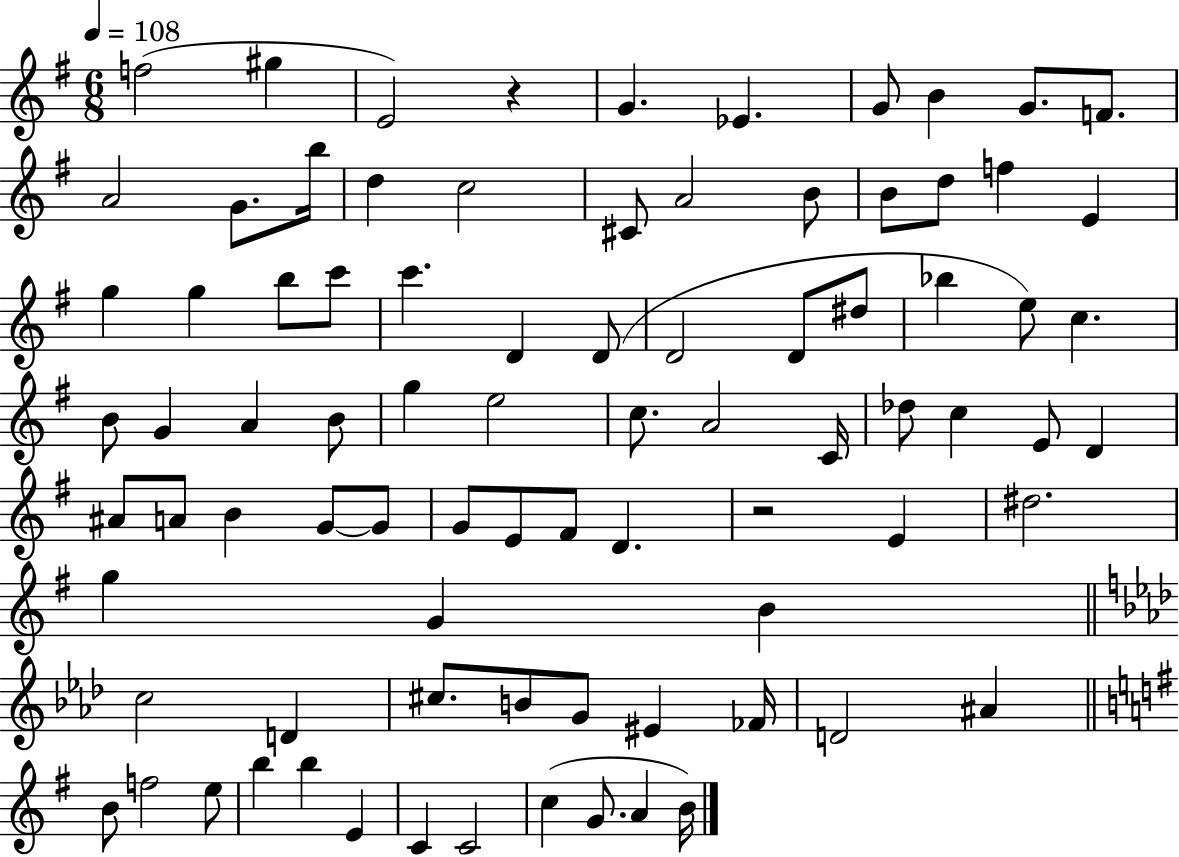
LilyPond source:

{
  \clef treble
  \numericTimeSignature
  \time 6/8
  \key g \major
  \tempo 4 = 108
  f''2( gis''4 | e'2) r4 | g'4. ees'4. | g'8 b'4 g'8. f'8. | \break a'2 g'8. b''16 | d''4 c''2 | cis'8 a'2 b'8 | b'8 d''8 f''4 e'4 | \break g''4 g''4 b''8 c'''8 | c'''4. d'4 d'8( | d'2 d'8 dis''8 | bes''4 e''8) c''4. | \break b'8 g'4 a'4 b'8 | g''4 e''2 | c''8. a'2 c'16 | des''8 c''4 e'8 d'4 | \break ais'8 a'8 b'4 g'8~ g'8 | g'8 e'8 fis'8 d'4. | r2 e'4 | dis''2. | \break g''4 g'4 b'4 | \bar "||" \break \key f \minor c''2 d'4 | cis''8. b'8 g'8 eis'4 fes'16 | d'2 ais'4 | \bar "||" \break \key g \major b'8 f''2 e''8 | b''4 b''4 e'4 | c'4 c'2 | c''4( g'8. a'4 b'16) | \break \bar "|."
}